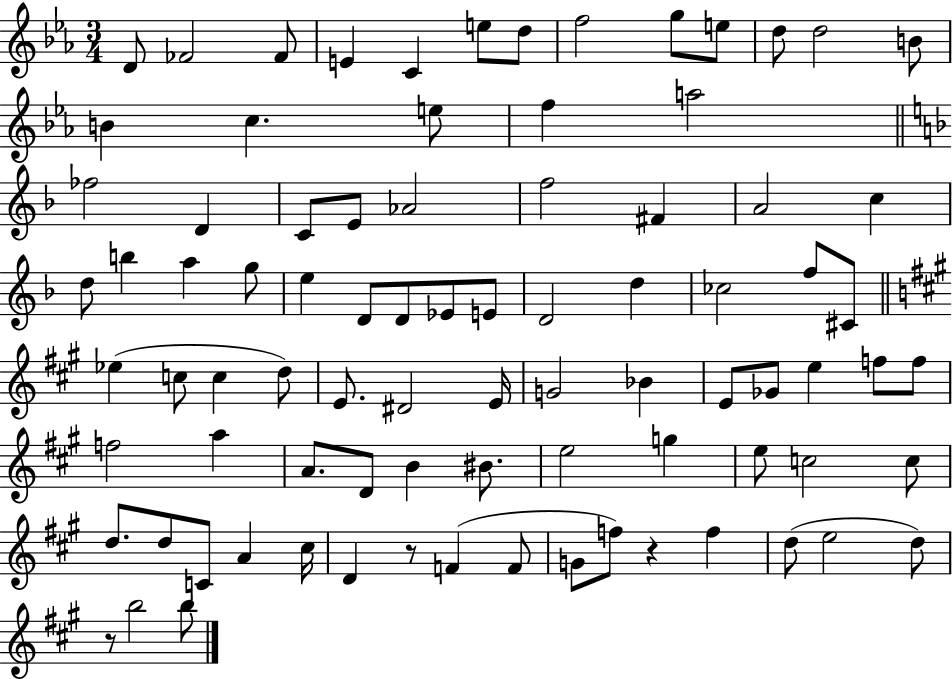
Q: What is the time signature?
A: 3/4